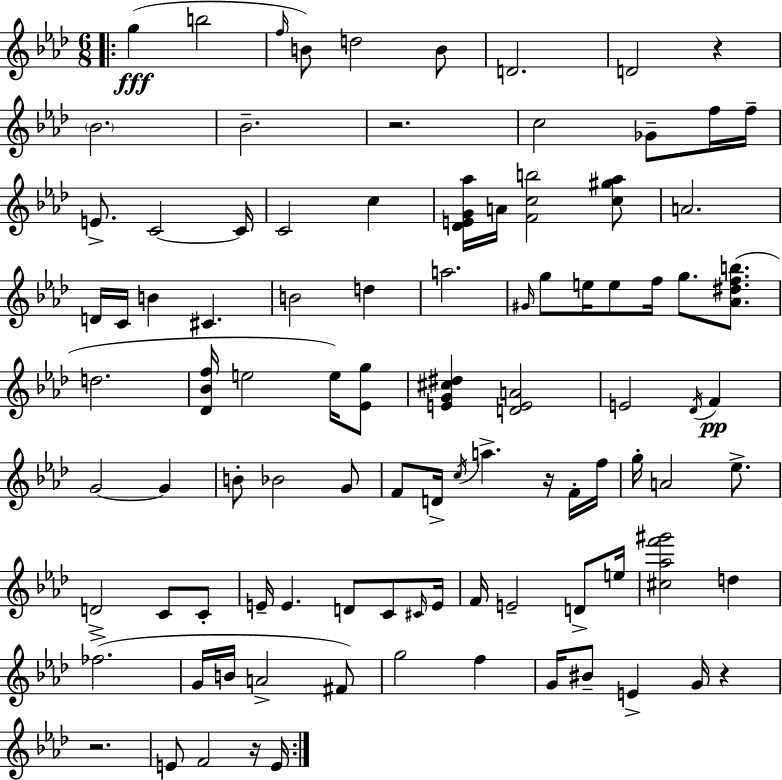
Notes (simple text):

G5/q B5/h {F5/s} B4/e D5/h B4/e D4/h. D4/h R/q Bb4/h. Bb4/h. R/h. C5/h Gb4/e F5/s F5/s E4/e. C4/h C4/s C4/h C5/q [Db4,E4,G4,Ab5]/s A4/s [F4,C5,B5]/h [C5,G#5,Ab5]/e A4/h. D4/s C4/s B4/q C#4/q. B4/h D5/q A5/h. {G#4/s} G5/e E5/s E5/e F5/s G5/e. [Ab4,D#5,F5,B5]/e. D5/h. [Db4,Bb4,F5]/s E5/h E5/s [Eb4,G5]/e [E4,G4,C#5,D#5]/q [D4,E4,A4]/h E4/h {Db4/s} F4/q G4/h G4/q B4/e Bb4/h G4/e F4/e D4/s {C5/s} A5/q. R/s F4/s F5/s G5/s A4/h Eb5/e. D4/h C4/e C4/e E4/s E4/q. D4/e C4/e {C#4/s} E4/s F4/s E4/h D4/e E5/s [C#5,Ab5,F6,G#6]/h D5/q Fb5/h. G4/s B4/s A4/h F#4/e G5/h F5/q G4/s B#4/e E4/q G4/s R/q R/h. E4/e F4/h R/s E4/s